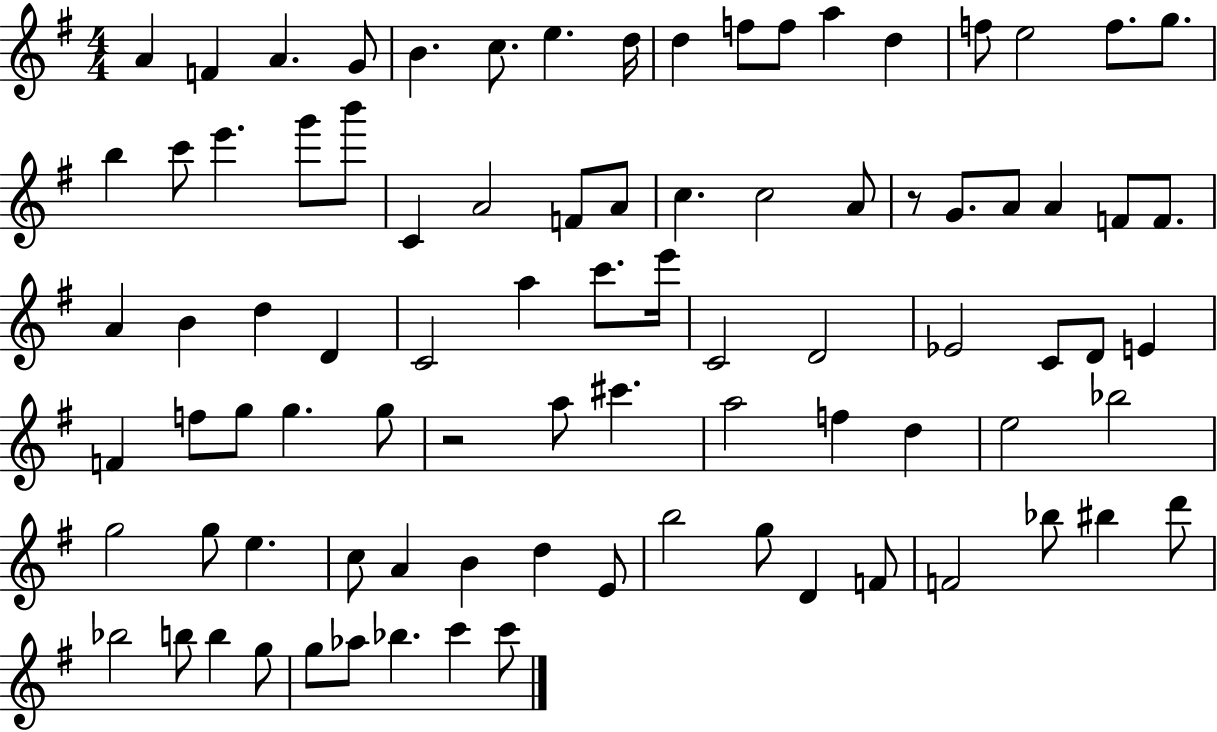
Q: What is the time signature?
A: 4/4